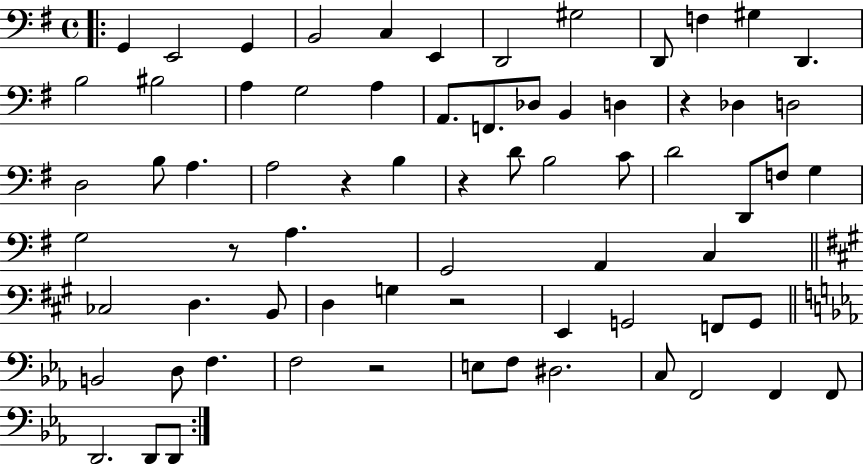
X:1
T:
M:C
L:1/8
K:G clef=bass
|: G,,2 E,,4 G,,2 | B,,4 C,2 E,,2 | D,,4 ^G,4 | D,, =F,2 ^G,2 D,,3 |
B,4 ^B,4 | A,2 G,4 A,2 | A,,3/2 =F,,3/2 _D, B,,2 =D,2 | z2 _D,2 =D,4 |
D,4 B, A,3 | A,4 z2 B,2 | z2 D B,4 C | D4 D,, =F, G,2 |
G,4 z A,3 | G,,4 A,,2 C,2 ||
K:A clef=bass
_C,4 D,3 B,, | D,2 =G,2 z4 | E,,2 =G,,4 =F,, =G,, ||
K:Cm clef=bass
=B,,4 D, F,3 | F,4 z4 | =E, F, ^D,6 | C, F,,4 F,,2 F,, |
D,,6 D,, D,, :|